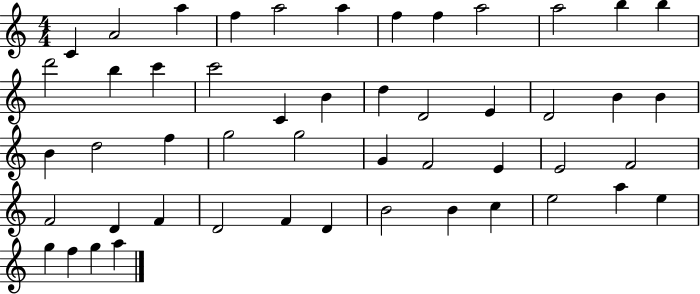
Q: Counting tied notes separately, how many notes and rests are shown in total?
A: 50